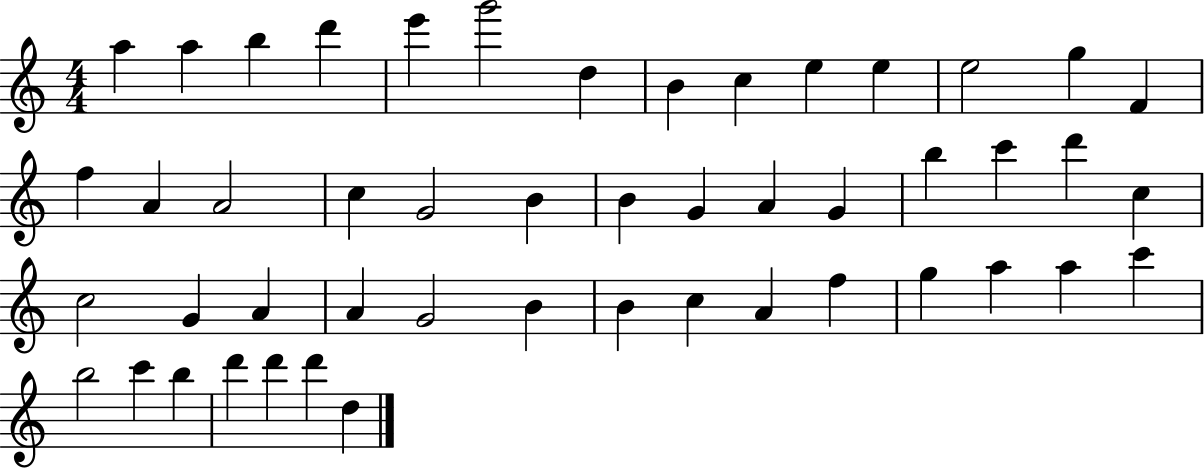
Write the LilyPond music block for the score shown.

{
  \clef treble
  \numericTimeSignature
  \time 4/4
  \key c \major
  a''4 a''4 b''4 d'''4 | e'''4 g'''2 d''4 | b'4 c''4 e''4 e''4 | e''2 g''4 f'4 | \break f''4 a'4 a'2 | c''4 g'2 b'4 | b'4 g'4 a'4 g'4 | b''4 c'''4 d'''4 c''4 | \break c''2 g'4 a'4 | a'4 g'2 b'4 | b'4 c''4 a'4 f''4 | g''4 a''4 a''4 c'''4 | \break b''2 c'''4 b''4 | d'''4 d'''4 d'''4 d''4 | \bar "|."
}